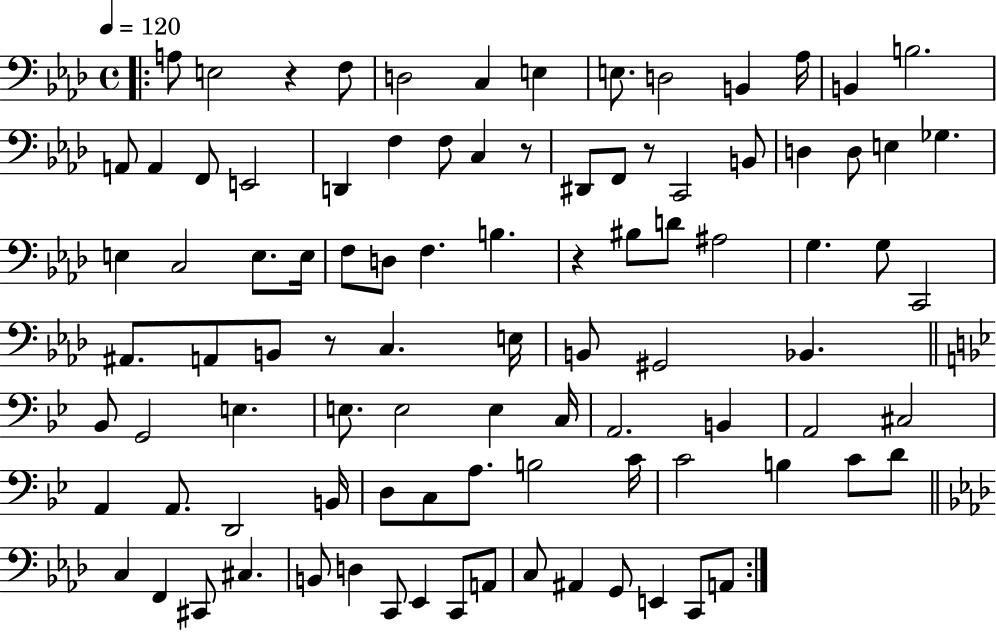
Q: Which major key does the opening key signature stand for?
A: Ab major